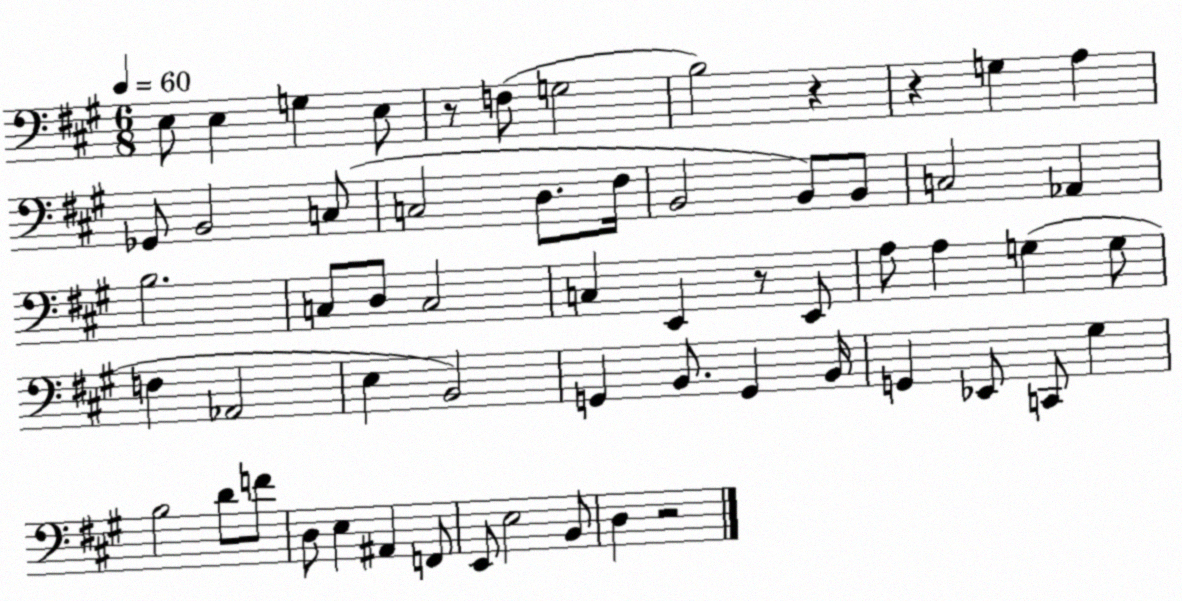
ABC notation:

X:1
T:
M:6/8
L:1/8
Q:1/4=60
K:A clef=bass
E, E,2 =G,2 E, | z (=F, =G,4 | B,4) z2 | z2 =G,2 A,2 |
_G,, B,,4 (=C, | =C,4 D,3/2 F,/2 | B,,4 B,,) B,, | =C,4 _A,,2 |
B,6 | =C, D, =C,4 | =C,2 E,,2 z E,, | A, A,2 (=G,2 =G, |
=F,2 _A,,4 | E,2 B,,4) | =G,,2 B,,3/2 =G,,2 B,,/2 | =G,,2 _E,, =C,, ^G,2 |
B,4 D =F | D, E,2 ^A,,2 =F,, | E,, E,4 B,, | D,2 z4 |]